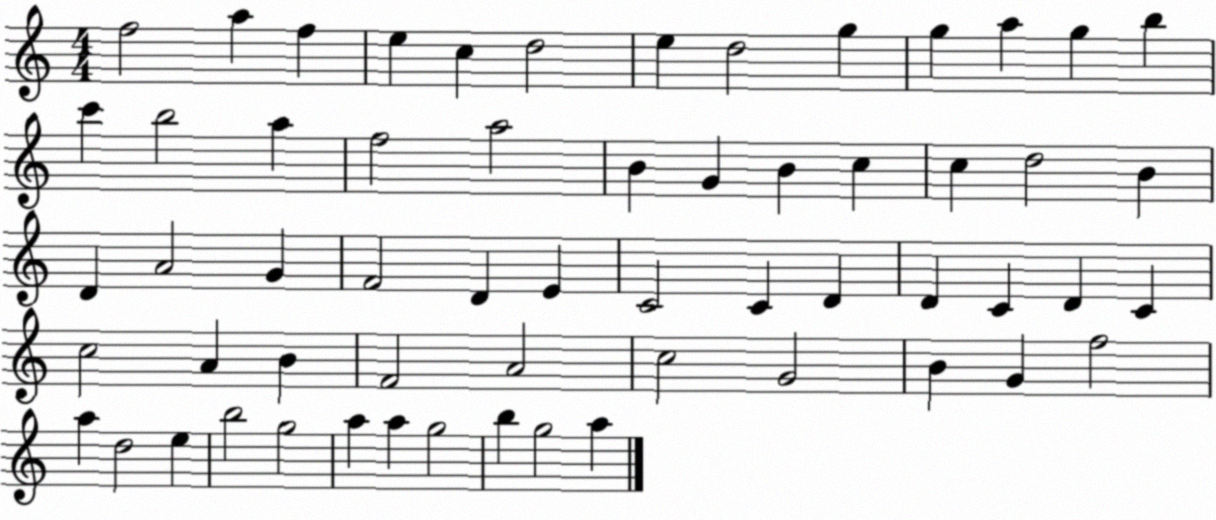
X:1
T:
M:4/4
L:1/8
K:C
f4 a2 f2 | e2 c2 d4 | e2 d4 g2 | g2 a2 g2 b2 |
c'2 b4 a2 | f4 a4 | B2 G2 B2 c2 | c2 d4 B2 |
D2 A4 G2 | F4 D2 E2 | C4 C2 D2 | D2 C2 D2 C2 |
c4 A2 B2 | F4 A4 | c4 G4 | B2 G2 f4 |
a2 d4 e2 | b4 g4 | a2 a2 g4 | b2 g4 a2 |]